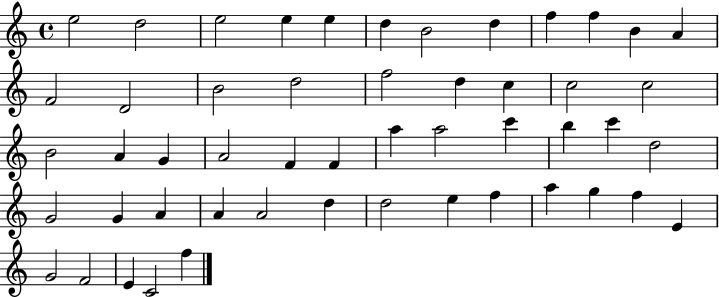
E5/h D5/h E5/h E5/q E5/q D5/q B4/h D5/q F5/q F5/q B4/q A4/q F4/h D4/h B4/h D5/h F5/h D5/q C5/q C5/h C5/h B4/h A4/q G4/q A4/h F4/q F4/q A5/q A5/h C6/q B5/q C6/q D5/h G4/h G4/q A4/q A4/q A4/h D5/q D5/h E5/q F5/q A5/q G5/q F5/q E4/q G4/h F4/h E4/q C4/h F5/q